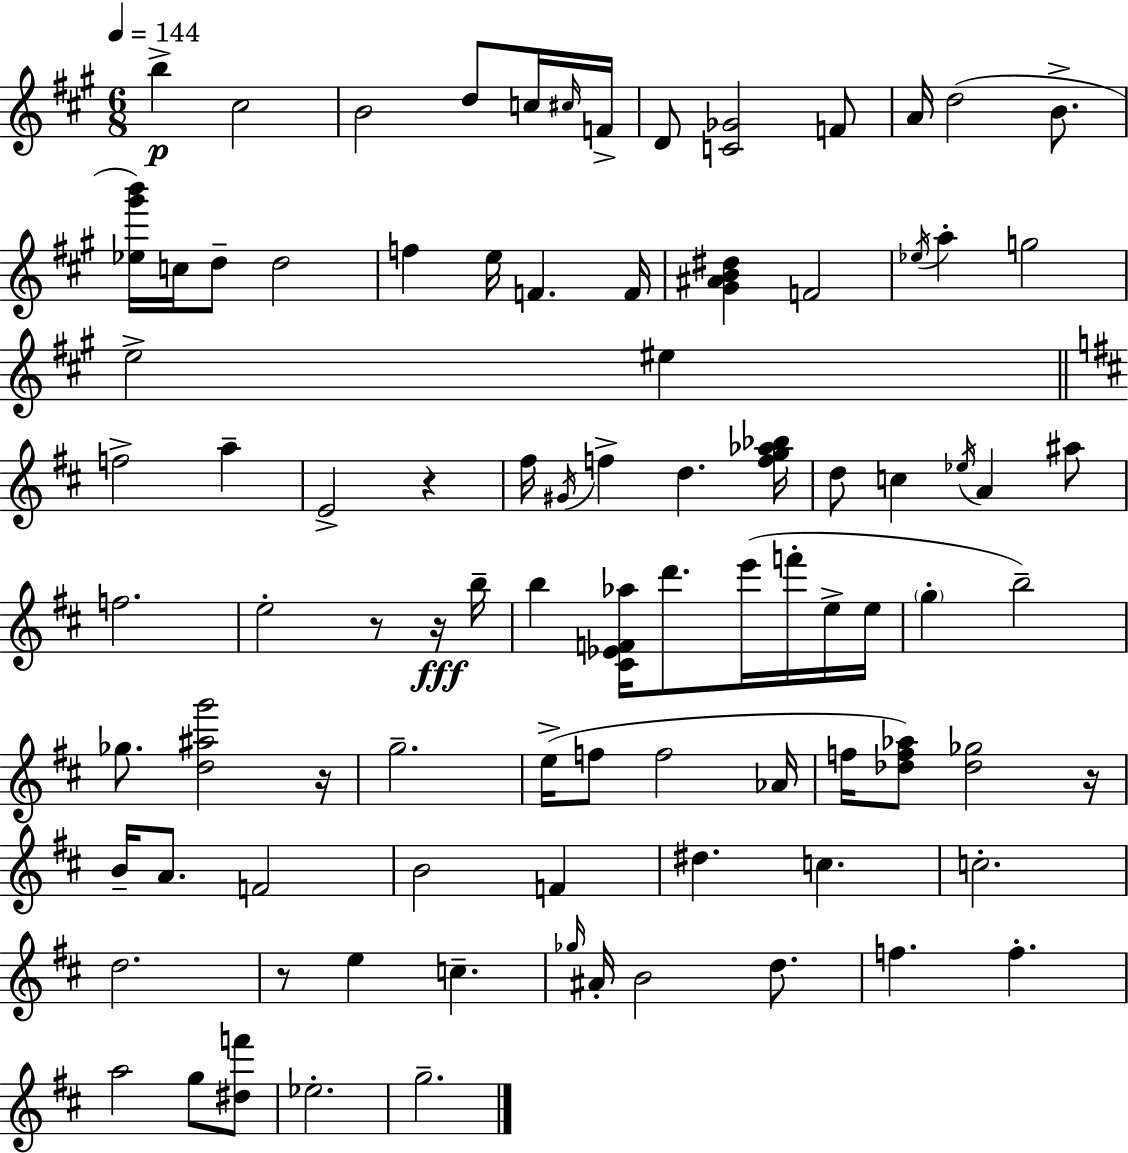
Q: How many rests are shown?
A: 6